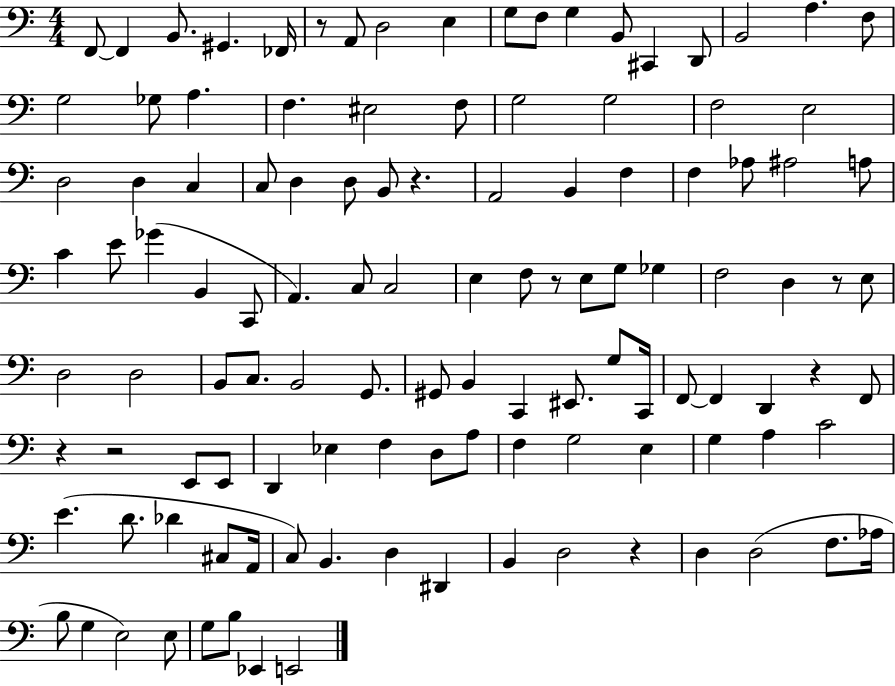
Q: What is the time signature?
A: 4/4